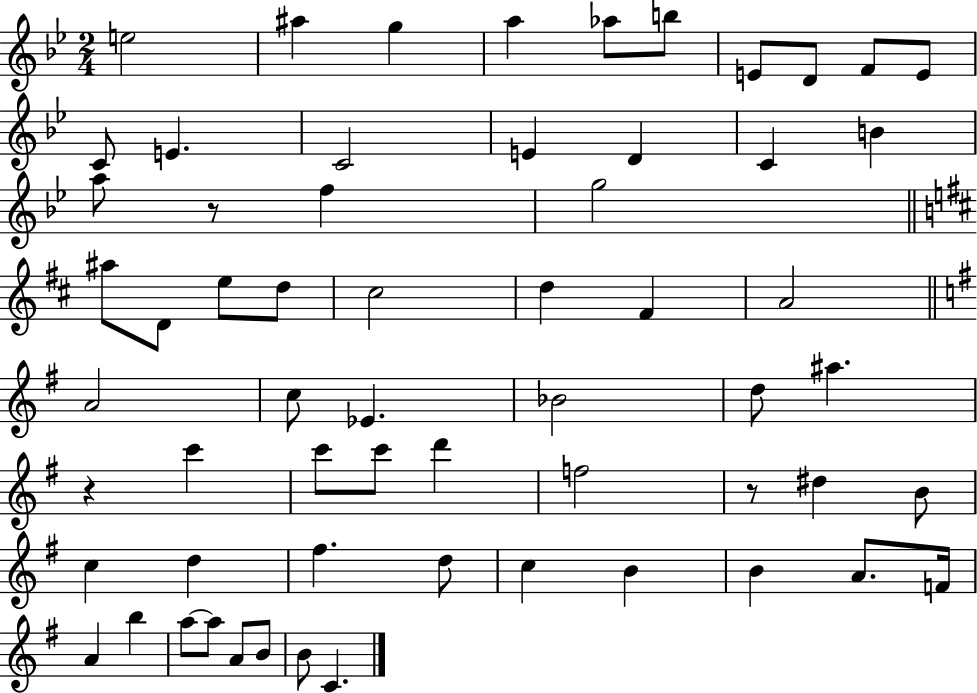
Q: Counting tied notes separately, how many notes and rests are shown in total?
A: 61